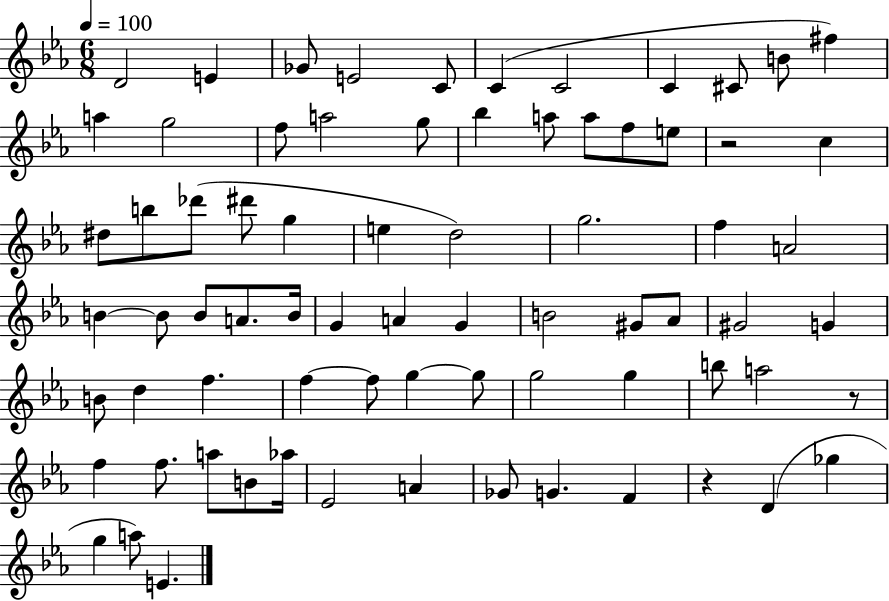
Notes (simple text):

D4/h E4/q Gb4/e E4/h C4/e C4/q C4/h C4/q C#4/e B4/e F#5/q A5/q G5/h F5/e A5/h G5/e Bb5/q A5/e A5/e F5/e E5/e R/h C5/q D#5/e B5/e Db6/e D#6/e G5/q E5/q D5/h G5/h. F5/q A4/h B4/q B4/e B4/e A4/e. B4/s G4/q A4/q G4/q B4/h G#4/e Ab4/e G#4/h G4/q B4/e D5/q F5/q. F5/q F5/e G5/q G5/e G5/h G5/q B5/e A5/h R/e F5/q F5/e. A5/e B4/e Ab5/s Eb4/h A4/q Gb4/e G4/q. F4/q R/q D4/q Gb5/q G5/q A5/e E4/q.